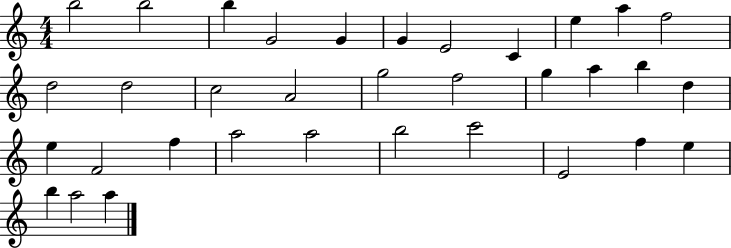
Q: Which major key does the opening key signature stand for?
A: C major